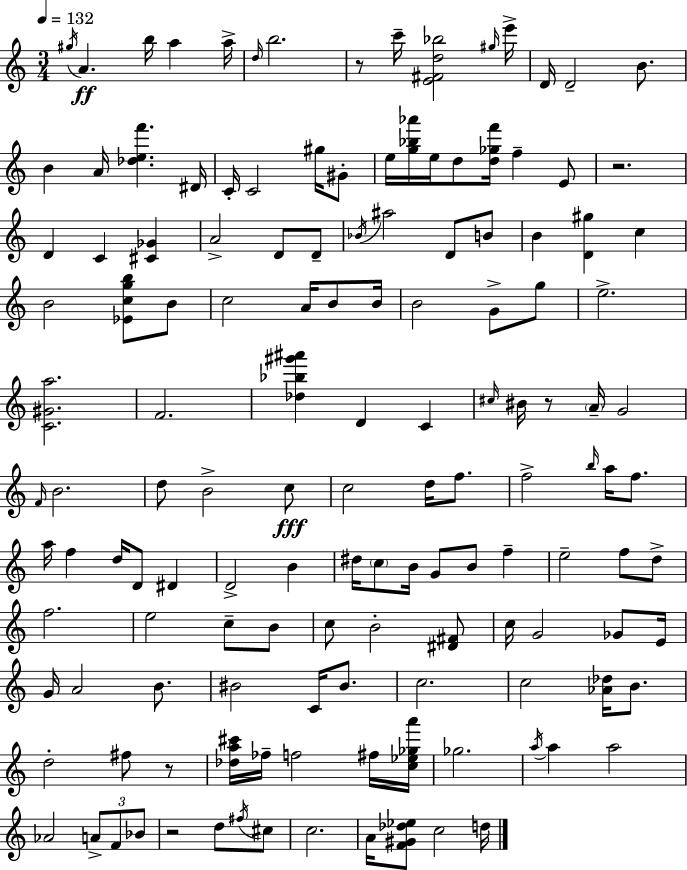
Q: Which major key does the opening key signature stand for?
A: C major